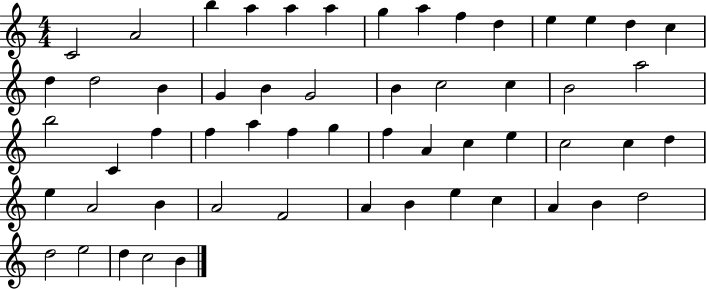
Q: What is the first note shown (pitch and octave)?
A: C4